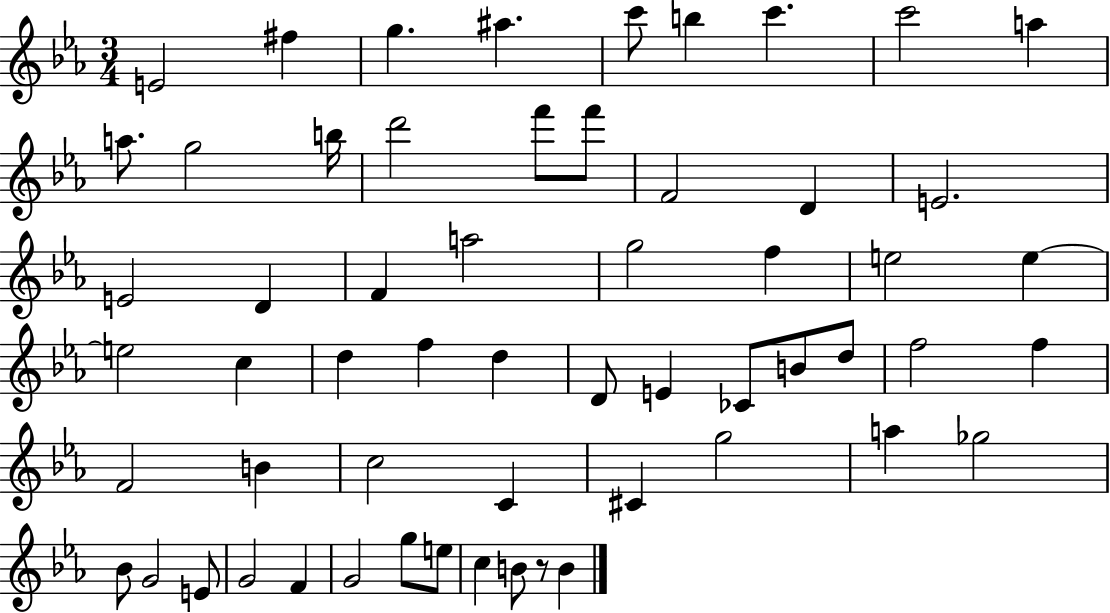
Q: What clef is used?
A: treble